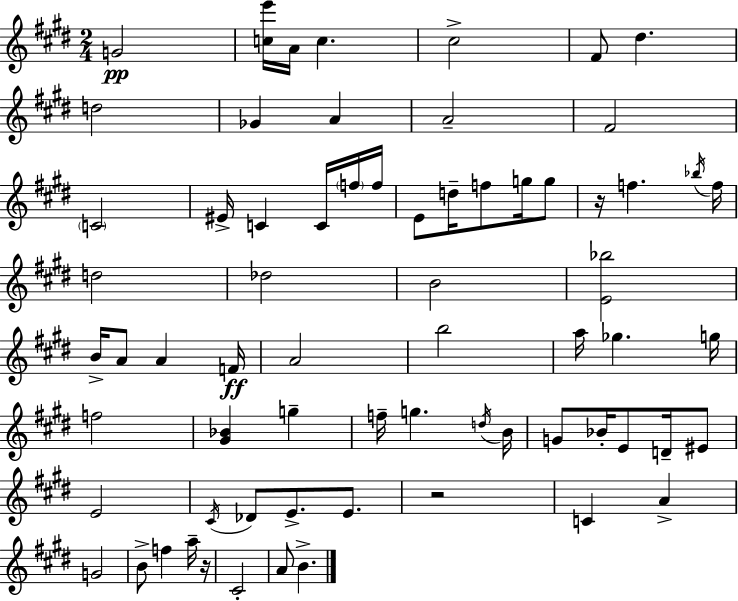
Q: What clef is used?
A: treble